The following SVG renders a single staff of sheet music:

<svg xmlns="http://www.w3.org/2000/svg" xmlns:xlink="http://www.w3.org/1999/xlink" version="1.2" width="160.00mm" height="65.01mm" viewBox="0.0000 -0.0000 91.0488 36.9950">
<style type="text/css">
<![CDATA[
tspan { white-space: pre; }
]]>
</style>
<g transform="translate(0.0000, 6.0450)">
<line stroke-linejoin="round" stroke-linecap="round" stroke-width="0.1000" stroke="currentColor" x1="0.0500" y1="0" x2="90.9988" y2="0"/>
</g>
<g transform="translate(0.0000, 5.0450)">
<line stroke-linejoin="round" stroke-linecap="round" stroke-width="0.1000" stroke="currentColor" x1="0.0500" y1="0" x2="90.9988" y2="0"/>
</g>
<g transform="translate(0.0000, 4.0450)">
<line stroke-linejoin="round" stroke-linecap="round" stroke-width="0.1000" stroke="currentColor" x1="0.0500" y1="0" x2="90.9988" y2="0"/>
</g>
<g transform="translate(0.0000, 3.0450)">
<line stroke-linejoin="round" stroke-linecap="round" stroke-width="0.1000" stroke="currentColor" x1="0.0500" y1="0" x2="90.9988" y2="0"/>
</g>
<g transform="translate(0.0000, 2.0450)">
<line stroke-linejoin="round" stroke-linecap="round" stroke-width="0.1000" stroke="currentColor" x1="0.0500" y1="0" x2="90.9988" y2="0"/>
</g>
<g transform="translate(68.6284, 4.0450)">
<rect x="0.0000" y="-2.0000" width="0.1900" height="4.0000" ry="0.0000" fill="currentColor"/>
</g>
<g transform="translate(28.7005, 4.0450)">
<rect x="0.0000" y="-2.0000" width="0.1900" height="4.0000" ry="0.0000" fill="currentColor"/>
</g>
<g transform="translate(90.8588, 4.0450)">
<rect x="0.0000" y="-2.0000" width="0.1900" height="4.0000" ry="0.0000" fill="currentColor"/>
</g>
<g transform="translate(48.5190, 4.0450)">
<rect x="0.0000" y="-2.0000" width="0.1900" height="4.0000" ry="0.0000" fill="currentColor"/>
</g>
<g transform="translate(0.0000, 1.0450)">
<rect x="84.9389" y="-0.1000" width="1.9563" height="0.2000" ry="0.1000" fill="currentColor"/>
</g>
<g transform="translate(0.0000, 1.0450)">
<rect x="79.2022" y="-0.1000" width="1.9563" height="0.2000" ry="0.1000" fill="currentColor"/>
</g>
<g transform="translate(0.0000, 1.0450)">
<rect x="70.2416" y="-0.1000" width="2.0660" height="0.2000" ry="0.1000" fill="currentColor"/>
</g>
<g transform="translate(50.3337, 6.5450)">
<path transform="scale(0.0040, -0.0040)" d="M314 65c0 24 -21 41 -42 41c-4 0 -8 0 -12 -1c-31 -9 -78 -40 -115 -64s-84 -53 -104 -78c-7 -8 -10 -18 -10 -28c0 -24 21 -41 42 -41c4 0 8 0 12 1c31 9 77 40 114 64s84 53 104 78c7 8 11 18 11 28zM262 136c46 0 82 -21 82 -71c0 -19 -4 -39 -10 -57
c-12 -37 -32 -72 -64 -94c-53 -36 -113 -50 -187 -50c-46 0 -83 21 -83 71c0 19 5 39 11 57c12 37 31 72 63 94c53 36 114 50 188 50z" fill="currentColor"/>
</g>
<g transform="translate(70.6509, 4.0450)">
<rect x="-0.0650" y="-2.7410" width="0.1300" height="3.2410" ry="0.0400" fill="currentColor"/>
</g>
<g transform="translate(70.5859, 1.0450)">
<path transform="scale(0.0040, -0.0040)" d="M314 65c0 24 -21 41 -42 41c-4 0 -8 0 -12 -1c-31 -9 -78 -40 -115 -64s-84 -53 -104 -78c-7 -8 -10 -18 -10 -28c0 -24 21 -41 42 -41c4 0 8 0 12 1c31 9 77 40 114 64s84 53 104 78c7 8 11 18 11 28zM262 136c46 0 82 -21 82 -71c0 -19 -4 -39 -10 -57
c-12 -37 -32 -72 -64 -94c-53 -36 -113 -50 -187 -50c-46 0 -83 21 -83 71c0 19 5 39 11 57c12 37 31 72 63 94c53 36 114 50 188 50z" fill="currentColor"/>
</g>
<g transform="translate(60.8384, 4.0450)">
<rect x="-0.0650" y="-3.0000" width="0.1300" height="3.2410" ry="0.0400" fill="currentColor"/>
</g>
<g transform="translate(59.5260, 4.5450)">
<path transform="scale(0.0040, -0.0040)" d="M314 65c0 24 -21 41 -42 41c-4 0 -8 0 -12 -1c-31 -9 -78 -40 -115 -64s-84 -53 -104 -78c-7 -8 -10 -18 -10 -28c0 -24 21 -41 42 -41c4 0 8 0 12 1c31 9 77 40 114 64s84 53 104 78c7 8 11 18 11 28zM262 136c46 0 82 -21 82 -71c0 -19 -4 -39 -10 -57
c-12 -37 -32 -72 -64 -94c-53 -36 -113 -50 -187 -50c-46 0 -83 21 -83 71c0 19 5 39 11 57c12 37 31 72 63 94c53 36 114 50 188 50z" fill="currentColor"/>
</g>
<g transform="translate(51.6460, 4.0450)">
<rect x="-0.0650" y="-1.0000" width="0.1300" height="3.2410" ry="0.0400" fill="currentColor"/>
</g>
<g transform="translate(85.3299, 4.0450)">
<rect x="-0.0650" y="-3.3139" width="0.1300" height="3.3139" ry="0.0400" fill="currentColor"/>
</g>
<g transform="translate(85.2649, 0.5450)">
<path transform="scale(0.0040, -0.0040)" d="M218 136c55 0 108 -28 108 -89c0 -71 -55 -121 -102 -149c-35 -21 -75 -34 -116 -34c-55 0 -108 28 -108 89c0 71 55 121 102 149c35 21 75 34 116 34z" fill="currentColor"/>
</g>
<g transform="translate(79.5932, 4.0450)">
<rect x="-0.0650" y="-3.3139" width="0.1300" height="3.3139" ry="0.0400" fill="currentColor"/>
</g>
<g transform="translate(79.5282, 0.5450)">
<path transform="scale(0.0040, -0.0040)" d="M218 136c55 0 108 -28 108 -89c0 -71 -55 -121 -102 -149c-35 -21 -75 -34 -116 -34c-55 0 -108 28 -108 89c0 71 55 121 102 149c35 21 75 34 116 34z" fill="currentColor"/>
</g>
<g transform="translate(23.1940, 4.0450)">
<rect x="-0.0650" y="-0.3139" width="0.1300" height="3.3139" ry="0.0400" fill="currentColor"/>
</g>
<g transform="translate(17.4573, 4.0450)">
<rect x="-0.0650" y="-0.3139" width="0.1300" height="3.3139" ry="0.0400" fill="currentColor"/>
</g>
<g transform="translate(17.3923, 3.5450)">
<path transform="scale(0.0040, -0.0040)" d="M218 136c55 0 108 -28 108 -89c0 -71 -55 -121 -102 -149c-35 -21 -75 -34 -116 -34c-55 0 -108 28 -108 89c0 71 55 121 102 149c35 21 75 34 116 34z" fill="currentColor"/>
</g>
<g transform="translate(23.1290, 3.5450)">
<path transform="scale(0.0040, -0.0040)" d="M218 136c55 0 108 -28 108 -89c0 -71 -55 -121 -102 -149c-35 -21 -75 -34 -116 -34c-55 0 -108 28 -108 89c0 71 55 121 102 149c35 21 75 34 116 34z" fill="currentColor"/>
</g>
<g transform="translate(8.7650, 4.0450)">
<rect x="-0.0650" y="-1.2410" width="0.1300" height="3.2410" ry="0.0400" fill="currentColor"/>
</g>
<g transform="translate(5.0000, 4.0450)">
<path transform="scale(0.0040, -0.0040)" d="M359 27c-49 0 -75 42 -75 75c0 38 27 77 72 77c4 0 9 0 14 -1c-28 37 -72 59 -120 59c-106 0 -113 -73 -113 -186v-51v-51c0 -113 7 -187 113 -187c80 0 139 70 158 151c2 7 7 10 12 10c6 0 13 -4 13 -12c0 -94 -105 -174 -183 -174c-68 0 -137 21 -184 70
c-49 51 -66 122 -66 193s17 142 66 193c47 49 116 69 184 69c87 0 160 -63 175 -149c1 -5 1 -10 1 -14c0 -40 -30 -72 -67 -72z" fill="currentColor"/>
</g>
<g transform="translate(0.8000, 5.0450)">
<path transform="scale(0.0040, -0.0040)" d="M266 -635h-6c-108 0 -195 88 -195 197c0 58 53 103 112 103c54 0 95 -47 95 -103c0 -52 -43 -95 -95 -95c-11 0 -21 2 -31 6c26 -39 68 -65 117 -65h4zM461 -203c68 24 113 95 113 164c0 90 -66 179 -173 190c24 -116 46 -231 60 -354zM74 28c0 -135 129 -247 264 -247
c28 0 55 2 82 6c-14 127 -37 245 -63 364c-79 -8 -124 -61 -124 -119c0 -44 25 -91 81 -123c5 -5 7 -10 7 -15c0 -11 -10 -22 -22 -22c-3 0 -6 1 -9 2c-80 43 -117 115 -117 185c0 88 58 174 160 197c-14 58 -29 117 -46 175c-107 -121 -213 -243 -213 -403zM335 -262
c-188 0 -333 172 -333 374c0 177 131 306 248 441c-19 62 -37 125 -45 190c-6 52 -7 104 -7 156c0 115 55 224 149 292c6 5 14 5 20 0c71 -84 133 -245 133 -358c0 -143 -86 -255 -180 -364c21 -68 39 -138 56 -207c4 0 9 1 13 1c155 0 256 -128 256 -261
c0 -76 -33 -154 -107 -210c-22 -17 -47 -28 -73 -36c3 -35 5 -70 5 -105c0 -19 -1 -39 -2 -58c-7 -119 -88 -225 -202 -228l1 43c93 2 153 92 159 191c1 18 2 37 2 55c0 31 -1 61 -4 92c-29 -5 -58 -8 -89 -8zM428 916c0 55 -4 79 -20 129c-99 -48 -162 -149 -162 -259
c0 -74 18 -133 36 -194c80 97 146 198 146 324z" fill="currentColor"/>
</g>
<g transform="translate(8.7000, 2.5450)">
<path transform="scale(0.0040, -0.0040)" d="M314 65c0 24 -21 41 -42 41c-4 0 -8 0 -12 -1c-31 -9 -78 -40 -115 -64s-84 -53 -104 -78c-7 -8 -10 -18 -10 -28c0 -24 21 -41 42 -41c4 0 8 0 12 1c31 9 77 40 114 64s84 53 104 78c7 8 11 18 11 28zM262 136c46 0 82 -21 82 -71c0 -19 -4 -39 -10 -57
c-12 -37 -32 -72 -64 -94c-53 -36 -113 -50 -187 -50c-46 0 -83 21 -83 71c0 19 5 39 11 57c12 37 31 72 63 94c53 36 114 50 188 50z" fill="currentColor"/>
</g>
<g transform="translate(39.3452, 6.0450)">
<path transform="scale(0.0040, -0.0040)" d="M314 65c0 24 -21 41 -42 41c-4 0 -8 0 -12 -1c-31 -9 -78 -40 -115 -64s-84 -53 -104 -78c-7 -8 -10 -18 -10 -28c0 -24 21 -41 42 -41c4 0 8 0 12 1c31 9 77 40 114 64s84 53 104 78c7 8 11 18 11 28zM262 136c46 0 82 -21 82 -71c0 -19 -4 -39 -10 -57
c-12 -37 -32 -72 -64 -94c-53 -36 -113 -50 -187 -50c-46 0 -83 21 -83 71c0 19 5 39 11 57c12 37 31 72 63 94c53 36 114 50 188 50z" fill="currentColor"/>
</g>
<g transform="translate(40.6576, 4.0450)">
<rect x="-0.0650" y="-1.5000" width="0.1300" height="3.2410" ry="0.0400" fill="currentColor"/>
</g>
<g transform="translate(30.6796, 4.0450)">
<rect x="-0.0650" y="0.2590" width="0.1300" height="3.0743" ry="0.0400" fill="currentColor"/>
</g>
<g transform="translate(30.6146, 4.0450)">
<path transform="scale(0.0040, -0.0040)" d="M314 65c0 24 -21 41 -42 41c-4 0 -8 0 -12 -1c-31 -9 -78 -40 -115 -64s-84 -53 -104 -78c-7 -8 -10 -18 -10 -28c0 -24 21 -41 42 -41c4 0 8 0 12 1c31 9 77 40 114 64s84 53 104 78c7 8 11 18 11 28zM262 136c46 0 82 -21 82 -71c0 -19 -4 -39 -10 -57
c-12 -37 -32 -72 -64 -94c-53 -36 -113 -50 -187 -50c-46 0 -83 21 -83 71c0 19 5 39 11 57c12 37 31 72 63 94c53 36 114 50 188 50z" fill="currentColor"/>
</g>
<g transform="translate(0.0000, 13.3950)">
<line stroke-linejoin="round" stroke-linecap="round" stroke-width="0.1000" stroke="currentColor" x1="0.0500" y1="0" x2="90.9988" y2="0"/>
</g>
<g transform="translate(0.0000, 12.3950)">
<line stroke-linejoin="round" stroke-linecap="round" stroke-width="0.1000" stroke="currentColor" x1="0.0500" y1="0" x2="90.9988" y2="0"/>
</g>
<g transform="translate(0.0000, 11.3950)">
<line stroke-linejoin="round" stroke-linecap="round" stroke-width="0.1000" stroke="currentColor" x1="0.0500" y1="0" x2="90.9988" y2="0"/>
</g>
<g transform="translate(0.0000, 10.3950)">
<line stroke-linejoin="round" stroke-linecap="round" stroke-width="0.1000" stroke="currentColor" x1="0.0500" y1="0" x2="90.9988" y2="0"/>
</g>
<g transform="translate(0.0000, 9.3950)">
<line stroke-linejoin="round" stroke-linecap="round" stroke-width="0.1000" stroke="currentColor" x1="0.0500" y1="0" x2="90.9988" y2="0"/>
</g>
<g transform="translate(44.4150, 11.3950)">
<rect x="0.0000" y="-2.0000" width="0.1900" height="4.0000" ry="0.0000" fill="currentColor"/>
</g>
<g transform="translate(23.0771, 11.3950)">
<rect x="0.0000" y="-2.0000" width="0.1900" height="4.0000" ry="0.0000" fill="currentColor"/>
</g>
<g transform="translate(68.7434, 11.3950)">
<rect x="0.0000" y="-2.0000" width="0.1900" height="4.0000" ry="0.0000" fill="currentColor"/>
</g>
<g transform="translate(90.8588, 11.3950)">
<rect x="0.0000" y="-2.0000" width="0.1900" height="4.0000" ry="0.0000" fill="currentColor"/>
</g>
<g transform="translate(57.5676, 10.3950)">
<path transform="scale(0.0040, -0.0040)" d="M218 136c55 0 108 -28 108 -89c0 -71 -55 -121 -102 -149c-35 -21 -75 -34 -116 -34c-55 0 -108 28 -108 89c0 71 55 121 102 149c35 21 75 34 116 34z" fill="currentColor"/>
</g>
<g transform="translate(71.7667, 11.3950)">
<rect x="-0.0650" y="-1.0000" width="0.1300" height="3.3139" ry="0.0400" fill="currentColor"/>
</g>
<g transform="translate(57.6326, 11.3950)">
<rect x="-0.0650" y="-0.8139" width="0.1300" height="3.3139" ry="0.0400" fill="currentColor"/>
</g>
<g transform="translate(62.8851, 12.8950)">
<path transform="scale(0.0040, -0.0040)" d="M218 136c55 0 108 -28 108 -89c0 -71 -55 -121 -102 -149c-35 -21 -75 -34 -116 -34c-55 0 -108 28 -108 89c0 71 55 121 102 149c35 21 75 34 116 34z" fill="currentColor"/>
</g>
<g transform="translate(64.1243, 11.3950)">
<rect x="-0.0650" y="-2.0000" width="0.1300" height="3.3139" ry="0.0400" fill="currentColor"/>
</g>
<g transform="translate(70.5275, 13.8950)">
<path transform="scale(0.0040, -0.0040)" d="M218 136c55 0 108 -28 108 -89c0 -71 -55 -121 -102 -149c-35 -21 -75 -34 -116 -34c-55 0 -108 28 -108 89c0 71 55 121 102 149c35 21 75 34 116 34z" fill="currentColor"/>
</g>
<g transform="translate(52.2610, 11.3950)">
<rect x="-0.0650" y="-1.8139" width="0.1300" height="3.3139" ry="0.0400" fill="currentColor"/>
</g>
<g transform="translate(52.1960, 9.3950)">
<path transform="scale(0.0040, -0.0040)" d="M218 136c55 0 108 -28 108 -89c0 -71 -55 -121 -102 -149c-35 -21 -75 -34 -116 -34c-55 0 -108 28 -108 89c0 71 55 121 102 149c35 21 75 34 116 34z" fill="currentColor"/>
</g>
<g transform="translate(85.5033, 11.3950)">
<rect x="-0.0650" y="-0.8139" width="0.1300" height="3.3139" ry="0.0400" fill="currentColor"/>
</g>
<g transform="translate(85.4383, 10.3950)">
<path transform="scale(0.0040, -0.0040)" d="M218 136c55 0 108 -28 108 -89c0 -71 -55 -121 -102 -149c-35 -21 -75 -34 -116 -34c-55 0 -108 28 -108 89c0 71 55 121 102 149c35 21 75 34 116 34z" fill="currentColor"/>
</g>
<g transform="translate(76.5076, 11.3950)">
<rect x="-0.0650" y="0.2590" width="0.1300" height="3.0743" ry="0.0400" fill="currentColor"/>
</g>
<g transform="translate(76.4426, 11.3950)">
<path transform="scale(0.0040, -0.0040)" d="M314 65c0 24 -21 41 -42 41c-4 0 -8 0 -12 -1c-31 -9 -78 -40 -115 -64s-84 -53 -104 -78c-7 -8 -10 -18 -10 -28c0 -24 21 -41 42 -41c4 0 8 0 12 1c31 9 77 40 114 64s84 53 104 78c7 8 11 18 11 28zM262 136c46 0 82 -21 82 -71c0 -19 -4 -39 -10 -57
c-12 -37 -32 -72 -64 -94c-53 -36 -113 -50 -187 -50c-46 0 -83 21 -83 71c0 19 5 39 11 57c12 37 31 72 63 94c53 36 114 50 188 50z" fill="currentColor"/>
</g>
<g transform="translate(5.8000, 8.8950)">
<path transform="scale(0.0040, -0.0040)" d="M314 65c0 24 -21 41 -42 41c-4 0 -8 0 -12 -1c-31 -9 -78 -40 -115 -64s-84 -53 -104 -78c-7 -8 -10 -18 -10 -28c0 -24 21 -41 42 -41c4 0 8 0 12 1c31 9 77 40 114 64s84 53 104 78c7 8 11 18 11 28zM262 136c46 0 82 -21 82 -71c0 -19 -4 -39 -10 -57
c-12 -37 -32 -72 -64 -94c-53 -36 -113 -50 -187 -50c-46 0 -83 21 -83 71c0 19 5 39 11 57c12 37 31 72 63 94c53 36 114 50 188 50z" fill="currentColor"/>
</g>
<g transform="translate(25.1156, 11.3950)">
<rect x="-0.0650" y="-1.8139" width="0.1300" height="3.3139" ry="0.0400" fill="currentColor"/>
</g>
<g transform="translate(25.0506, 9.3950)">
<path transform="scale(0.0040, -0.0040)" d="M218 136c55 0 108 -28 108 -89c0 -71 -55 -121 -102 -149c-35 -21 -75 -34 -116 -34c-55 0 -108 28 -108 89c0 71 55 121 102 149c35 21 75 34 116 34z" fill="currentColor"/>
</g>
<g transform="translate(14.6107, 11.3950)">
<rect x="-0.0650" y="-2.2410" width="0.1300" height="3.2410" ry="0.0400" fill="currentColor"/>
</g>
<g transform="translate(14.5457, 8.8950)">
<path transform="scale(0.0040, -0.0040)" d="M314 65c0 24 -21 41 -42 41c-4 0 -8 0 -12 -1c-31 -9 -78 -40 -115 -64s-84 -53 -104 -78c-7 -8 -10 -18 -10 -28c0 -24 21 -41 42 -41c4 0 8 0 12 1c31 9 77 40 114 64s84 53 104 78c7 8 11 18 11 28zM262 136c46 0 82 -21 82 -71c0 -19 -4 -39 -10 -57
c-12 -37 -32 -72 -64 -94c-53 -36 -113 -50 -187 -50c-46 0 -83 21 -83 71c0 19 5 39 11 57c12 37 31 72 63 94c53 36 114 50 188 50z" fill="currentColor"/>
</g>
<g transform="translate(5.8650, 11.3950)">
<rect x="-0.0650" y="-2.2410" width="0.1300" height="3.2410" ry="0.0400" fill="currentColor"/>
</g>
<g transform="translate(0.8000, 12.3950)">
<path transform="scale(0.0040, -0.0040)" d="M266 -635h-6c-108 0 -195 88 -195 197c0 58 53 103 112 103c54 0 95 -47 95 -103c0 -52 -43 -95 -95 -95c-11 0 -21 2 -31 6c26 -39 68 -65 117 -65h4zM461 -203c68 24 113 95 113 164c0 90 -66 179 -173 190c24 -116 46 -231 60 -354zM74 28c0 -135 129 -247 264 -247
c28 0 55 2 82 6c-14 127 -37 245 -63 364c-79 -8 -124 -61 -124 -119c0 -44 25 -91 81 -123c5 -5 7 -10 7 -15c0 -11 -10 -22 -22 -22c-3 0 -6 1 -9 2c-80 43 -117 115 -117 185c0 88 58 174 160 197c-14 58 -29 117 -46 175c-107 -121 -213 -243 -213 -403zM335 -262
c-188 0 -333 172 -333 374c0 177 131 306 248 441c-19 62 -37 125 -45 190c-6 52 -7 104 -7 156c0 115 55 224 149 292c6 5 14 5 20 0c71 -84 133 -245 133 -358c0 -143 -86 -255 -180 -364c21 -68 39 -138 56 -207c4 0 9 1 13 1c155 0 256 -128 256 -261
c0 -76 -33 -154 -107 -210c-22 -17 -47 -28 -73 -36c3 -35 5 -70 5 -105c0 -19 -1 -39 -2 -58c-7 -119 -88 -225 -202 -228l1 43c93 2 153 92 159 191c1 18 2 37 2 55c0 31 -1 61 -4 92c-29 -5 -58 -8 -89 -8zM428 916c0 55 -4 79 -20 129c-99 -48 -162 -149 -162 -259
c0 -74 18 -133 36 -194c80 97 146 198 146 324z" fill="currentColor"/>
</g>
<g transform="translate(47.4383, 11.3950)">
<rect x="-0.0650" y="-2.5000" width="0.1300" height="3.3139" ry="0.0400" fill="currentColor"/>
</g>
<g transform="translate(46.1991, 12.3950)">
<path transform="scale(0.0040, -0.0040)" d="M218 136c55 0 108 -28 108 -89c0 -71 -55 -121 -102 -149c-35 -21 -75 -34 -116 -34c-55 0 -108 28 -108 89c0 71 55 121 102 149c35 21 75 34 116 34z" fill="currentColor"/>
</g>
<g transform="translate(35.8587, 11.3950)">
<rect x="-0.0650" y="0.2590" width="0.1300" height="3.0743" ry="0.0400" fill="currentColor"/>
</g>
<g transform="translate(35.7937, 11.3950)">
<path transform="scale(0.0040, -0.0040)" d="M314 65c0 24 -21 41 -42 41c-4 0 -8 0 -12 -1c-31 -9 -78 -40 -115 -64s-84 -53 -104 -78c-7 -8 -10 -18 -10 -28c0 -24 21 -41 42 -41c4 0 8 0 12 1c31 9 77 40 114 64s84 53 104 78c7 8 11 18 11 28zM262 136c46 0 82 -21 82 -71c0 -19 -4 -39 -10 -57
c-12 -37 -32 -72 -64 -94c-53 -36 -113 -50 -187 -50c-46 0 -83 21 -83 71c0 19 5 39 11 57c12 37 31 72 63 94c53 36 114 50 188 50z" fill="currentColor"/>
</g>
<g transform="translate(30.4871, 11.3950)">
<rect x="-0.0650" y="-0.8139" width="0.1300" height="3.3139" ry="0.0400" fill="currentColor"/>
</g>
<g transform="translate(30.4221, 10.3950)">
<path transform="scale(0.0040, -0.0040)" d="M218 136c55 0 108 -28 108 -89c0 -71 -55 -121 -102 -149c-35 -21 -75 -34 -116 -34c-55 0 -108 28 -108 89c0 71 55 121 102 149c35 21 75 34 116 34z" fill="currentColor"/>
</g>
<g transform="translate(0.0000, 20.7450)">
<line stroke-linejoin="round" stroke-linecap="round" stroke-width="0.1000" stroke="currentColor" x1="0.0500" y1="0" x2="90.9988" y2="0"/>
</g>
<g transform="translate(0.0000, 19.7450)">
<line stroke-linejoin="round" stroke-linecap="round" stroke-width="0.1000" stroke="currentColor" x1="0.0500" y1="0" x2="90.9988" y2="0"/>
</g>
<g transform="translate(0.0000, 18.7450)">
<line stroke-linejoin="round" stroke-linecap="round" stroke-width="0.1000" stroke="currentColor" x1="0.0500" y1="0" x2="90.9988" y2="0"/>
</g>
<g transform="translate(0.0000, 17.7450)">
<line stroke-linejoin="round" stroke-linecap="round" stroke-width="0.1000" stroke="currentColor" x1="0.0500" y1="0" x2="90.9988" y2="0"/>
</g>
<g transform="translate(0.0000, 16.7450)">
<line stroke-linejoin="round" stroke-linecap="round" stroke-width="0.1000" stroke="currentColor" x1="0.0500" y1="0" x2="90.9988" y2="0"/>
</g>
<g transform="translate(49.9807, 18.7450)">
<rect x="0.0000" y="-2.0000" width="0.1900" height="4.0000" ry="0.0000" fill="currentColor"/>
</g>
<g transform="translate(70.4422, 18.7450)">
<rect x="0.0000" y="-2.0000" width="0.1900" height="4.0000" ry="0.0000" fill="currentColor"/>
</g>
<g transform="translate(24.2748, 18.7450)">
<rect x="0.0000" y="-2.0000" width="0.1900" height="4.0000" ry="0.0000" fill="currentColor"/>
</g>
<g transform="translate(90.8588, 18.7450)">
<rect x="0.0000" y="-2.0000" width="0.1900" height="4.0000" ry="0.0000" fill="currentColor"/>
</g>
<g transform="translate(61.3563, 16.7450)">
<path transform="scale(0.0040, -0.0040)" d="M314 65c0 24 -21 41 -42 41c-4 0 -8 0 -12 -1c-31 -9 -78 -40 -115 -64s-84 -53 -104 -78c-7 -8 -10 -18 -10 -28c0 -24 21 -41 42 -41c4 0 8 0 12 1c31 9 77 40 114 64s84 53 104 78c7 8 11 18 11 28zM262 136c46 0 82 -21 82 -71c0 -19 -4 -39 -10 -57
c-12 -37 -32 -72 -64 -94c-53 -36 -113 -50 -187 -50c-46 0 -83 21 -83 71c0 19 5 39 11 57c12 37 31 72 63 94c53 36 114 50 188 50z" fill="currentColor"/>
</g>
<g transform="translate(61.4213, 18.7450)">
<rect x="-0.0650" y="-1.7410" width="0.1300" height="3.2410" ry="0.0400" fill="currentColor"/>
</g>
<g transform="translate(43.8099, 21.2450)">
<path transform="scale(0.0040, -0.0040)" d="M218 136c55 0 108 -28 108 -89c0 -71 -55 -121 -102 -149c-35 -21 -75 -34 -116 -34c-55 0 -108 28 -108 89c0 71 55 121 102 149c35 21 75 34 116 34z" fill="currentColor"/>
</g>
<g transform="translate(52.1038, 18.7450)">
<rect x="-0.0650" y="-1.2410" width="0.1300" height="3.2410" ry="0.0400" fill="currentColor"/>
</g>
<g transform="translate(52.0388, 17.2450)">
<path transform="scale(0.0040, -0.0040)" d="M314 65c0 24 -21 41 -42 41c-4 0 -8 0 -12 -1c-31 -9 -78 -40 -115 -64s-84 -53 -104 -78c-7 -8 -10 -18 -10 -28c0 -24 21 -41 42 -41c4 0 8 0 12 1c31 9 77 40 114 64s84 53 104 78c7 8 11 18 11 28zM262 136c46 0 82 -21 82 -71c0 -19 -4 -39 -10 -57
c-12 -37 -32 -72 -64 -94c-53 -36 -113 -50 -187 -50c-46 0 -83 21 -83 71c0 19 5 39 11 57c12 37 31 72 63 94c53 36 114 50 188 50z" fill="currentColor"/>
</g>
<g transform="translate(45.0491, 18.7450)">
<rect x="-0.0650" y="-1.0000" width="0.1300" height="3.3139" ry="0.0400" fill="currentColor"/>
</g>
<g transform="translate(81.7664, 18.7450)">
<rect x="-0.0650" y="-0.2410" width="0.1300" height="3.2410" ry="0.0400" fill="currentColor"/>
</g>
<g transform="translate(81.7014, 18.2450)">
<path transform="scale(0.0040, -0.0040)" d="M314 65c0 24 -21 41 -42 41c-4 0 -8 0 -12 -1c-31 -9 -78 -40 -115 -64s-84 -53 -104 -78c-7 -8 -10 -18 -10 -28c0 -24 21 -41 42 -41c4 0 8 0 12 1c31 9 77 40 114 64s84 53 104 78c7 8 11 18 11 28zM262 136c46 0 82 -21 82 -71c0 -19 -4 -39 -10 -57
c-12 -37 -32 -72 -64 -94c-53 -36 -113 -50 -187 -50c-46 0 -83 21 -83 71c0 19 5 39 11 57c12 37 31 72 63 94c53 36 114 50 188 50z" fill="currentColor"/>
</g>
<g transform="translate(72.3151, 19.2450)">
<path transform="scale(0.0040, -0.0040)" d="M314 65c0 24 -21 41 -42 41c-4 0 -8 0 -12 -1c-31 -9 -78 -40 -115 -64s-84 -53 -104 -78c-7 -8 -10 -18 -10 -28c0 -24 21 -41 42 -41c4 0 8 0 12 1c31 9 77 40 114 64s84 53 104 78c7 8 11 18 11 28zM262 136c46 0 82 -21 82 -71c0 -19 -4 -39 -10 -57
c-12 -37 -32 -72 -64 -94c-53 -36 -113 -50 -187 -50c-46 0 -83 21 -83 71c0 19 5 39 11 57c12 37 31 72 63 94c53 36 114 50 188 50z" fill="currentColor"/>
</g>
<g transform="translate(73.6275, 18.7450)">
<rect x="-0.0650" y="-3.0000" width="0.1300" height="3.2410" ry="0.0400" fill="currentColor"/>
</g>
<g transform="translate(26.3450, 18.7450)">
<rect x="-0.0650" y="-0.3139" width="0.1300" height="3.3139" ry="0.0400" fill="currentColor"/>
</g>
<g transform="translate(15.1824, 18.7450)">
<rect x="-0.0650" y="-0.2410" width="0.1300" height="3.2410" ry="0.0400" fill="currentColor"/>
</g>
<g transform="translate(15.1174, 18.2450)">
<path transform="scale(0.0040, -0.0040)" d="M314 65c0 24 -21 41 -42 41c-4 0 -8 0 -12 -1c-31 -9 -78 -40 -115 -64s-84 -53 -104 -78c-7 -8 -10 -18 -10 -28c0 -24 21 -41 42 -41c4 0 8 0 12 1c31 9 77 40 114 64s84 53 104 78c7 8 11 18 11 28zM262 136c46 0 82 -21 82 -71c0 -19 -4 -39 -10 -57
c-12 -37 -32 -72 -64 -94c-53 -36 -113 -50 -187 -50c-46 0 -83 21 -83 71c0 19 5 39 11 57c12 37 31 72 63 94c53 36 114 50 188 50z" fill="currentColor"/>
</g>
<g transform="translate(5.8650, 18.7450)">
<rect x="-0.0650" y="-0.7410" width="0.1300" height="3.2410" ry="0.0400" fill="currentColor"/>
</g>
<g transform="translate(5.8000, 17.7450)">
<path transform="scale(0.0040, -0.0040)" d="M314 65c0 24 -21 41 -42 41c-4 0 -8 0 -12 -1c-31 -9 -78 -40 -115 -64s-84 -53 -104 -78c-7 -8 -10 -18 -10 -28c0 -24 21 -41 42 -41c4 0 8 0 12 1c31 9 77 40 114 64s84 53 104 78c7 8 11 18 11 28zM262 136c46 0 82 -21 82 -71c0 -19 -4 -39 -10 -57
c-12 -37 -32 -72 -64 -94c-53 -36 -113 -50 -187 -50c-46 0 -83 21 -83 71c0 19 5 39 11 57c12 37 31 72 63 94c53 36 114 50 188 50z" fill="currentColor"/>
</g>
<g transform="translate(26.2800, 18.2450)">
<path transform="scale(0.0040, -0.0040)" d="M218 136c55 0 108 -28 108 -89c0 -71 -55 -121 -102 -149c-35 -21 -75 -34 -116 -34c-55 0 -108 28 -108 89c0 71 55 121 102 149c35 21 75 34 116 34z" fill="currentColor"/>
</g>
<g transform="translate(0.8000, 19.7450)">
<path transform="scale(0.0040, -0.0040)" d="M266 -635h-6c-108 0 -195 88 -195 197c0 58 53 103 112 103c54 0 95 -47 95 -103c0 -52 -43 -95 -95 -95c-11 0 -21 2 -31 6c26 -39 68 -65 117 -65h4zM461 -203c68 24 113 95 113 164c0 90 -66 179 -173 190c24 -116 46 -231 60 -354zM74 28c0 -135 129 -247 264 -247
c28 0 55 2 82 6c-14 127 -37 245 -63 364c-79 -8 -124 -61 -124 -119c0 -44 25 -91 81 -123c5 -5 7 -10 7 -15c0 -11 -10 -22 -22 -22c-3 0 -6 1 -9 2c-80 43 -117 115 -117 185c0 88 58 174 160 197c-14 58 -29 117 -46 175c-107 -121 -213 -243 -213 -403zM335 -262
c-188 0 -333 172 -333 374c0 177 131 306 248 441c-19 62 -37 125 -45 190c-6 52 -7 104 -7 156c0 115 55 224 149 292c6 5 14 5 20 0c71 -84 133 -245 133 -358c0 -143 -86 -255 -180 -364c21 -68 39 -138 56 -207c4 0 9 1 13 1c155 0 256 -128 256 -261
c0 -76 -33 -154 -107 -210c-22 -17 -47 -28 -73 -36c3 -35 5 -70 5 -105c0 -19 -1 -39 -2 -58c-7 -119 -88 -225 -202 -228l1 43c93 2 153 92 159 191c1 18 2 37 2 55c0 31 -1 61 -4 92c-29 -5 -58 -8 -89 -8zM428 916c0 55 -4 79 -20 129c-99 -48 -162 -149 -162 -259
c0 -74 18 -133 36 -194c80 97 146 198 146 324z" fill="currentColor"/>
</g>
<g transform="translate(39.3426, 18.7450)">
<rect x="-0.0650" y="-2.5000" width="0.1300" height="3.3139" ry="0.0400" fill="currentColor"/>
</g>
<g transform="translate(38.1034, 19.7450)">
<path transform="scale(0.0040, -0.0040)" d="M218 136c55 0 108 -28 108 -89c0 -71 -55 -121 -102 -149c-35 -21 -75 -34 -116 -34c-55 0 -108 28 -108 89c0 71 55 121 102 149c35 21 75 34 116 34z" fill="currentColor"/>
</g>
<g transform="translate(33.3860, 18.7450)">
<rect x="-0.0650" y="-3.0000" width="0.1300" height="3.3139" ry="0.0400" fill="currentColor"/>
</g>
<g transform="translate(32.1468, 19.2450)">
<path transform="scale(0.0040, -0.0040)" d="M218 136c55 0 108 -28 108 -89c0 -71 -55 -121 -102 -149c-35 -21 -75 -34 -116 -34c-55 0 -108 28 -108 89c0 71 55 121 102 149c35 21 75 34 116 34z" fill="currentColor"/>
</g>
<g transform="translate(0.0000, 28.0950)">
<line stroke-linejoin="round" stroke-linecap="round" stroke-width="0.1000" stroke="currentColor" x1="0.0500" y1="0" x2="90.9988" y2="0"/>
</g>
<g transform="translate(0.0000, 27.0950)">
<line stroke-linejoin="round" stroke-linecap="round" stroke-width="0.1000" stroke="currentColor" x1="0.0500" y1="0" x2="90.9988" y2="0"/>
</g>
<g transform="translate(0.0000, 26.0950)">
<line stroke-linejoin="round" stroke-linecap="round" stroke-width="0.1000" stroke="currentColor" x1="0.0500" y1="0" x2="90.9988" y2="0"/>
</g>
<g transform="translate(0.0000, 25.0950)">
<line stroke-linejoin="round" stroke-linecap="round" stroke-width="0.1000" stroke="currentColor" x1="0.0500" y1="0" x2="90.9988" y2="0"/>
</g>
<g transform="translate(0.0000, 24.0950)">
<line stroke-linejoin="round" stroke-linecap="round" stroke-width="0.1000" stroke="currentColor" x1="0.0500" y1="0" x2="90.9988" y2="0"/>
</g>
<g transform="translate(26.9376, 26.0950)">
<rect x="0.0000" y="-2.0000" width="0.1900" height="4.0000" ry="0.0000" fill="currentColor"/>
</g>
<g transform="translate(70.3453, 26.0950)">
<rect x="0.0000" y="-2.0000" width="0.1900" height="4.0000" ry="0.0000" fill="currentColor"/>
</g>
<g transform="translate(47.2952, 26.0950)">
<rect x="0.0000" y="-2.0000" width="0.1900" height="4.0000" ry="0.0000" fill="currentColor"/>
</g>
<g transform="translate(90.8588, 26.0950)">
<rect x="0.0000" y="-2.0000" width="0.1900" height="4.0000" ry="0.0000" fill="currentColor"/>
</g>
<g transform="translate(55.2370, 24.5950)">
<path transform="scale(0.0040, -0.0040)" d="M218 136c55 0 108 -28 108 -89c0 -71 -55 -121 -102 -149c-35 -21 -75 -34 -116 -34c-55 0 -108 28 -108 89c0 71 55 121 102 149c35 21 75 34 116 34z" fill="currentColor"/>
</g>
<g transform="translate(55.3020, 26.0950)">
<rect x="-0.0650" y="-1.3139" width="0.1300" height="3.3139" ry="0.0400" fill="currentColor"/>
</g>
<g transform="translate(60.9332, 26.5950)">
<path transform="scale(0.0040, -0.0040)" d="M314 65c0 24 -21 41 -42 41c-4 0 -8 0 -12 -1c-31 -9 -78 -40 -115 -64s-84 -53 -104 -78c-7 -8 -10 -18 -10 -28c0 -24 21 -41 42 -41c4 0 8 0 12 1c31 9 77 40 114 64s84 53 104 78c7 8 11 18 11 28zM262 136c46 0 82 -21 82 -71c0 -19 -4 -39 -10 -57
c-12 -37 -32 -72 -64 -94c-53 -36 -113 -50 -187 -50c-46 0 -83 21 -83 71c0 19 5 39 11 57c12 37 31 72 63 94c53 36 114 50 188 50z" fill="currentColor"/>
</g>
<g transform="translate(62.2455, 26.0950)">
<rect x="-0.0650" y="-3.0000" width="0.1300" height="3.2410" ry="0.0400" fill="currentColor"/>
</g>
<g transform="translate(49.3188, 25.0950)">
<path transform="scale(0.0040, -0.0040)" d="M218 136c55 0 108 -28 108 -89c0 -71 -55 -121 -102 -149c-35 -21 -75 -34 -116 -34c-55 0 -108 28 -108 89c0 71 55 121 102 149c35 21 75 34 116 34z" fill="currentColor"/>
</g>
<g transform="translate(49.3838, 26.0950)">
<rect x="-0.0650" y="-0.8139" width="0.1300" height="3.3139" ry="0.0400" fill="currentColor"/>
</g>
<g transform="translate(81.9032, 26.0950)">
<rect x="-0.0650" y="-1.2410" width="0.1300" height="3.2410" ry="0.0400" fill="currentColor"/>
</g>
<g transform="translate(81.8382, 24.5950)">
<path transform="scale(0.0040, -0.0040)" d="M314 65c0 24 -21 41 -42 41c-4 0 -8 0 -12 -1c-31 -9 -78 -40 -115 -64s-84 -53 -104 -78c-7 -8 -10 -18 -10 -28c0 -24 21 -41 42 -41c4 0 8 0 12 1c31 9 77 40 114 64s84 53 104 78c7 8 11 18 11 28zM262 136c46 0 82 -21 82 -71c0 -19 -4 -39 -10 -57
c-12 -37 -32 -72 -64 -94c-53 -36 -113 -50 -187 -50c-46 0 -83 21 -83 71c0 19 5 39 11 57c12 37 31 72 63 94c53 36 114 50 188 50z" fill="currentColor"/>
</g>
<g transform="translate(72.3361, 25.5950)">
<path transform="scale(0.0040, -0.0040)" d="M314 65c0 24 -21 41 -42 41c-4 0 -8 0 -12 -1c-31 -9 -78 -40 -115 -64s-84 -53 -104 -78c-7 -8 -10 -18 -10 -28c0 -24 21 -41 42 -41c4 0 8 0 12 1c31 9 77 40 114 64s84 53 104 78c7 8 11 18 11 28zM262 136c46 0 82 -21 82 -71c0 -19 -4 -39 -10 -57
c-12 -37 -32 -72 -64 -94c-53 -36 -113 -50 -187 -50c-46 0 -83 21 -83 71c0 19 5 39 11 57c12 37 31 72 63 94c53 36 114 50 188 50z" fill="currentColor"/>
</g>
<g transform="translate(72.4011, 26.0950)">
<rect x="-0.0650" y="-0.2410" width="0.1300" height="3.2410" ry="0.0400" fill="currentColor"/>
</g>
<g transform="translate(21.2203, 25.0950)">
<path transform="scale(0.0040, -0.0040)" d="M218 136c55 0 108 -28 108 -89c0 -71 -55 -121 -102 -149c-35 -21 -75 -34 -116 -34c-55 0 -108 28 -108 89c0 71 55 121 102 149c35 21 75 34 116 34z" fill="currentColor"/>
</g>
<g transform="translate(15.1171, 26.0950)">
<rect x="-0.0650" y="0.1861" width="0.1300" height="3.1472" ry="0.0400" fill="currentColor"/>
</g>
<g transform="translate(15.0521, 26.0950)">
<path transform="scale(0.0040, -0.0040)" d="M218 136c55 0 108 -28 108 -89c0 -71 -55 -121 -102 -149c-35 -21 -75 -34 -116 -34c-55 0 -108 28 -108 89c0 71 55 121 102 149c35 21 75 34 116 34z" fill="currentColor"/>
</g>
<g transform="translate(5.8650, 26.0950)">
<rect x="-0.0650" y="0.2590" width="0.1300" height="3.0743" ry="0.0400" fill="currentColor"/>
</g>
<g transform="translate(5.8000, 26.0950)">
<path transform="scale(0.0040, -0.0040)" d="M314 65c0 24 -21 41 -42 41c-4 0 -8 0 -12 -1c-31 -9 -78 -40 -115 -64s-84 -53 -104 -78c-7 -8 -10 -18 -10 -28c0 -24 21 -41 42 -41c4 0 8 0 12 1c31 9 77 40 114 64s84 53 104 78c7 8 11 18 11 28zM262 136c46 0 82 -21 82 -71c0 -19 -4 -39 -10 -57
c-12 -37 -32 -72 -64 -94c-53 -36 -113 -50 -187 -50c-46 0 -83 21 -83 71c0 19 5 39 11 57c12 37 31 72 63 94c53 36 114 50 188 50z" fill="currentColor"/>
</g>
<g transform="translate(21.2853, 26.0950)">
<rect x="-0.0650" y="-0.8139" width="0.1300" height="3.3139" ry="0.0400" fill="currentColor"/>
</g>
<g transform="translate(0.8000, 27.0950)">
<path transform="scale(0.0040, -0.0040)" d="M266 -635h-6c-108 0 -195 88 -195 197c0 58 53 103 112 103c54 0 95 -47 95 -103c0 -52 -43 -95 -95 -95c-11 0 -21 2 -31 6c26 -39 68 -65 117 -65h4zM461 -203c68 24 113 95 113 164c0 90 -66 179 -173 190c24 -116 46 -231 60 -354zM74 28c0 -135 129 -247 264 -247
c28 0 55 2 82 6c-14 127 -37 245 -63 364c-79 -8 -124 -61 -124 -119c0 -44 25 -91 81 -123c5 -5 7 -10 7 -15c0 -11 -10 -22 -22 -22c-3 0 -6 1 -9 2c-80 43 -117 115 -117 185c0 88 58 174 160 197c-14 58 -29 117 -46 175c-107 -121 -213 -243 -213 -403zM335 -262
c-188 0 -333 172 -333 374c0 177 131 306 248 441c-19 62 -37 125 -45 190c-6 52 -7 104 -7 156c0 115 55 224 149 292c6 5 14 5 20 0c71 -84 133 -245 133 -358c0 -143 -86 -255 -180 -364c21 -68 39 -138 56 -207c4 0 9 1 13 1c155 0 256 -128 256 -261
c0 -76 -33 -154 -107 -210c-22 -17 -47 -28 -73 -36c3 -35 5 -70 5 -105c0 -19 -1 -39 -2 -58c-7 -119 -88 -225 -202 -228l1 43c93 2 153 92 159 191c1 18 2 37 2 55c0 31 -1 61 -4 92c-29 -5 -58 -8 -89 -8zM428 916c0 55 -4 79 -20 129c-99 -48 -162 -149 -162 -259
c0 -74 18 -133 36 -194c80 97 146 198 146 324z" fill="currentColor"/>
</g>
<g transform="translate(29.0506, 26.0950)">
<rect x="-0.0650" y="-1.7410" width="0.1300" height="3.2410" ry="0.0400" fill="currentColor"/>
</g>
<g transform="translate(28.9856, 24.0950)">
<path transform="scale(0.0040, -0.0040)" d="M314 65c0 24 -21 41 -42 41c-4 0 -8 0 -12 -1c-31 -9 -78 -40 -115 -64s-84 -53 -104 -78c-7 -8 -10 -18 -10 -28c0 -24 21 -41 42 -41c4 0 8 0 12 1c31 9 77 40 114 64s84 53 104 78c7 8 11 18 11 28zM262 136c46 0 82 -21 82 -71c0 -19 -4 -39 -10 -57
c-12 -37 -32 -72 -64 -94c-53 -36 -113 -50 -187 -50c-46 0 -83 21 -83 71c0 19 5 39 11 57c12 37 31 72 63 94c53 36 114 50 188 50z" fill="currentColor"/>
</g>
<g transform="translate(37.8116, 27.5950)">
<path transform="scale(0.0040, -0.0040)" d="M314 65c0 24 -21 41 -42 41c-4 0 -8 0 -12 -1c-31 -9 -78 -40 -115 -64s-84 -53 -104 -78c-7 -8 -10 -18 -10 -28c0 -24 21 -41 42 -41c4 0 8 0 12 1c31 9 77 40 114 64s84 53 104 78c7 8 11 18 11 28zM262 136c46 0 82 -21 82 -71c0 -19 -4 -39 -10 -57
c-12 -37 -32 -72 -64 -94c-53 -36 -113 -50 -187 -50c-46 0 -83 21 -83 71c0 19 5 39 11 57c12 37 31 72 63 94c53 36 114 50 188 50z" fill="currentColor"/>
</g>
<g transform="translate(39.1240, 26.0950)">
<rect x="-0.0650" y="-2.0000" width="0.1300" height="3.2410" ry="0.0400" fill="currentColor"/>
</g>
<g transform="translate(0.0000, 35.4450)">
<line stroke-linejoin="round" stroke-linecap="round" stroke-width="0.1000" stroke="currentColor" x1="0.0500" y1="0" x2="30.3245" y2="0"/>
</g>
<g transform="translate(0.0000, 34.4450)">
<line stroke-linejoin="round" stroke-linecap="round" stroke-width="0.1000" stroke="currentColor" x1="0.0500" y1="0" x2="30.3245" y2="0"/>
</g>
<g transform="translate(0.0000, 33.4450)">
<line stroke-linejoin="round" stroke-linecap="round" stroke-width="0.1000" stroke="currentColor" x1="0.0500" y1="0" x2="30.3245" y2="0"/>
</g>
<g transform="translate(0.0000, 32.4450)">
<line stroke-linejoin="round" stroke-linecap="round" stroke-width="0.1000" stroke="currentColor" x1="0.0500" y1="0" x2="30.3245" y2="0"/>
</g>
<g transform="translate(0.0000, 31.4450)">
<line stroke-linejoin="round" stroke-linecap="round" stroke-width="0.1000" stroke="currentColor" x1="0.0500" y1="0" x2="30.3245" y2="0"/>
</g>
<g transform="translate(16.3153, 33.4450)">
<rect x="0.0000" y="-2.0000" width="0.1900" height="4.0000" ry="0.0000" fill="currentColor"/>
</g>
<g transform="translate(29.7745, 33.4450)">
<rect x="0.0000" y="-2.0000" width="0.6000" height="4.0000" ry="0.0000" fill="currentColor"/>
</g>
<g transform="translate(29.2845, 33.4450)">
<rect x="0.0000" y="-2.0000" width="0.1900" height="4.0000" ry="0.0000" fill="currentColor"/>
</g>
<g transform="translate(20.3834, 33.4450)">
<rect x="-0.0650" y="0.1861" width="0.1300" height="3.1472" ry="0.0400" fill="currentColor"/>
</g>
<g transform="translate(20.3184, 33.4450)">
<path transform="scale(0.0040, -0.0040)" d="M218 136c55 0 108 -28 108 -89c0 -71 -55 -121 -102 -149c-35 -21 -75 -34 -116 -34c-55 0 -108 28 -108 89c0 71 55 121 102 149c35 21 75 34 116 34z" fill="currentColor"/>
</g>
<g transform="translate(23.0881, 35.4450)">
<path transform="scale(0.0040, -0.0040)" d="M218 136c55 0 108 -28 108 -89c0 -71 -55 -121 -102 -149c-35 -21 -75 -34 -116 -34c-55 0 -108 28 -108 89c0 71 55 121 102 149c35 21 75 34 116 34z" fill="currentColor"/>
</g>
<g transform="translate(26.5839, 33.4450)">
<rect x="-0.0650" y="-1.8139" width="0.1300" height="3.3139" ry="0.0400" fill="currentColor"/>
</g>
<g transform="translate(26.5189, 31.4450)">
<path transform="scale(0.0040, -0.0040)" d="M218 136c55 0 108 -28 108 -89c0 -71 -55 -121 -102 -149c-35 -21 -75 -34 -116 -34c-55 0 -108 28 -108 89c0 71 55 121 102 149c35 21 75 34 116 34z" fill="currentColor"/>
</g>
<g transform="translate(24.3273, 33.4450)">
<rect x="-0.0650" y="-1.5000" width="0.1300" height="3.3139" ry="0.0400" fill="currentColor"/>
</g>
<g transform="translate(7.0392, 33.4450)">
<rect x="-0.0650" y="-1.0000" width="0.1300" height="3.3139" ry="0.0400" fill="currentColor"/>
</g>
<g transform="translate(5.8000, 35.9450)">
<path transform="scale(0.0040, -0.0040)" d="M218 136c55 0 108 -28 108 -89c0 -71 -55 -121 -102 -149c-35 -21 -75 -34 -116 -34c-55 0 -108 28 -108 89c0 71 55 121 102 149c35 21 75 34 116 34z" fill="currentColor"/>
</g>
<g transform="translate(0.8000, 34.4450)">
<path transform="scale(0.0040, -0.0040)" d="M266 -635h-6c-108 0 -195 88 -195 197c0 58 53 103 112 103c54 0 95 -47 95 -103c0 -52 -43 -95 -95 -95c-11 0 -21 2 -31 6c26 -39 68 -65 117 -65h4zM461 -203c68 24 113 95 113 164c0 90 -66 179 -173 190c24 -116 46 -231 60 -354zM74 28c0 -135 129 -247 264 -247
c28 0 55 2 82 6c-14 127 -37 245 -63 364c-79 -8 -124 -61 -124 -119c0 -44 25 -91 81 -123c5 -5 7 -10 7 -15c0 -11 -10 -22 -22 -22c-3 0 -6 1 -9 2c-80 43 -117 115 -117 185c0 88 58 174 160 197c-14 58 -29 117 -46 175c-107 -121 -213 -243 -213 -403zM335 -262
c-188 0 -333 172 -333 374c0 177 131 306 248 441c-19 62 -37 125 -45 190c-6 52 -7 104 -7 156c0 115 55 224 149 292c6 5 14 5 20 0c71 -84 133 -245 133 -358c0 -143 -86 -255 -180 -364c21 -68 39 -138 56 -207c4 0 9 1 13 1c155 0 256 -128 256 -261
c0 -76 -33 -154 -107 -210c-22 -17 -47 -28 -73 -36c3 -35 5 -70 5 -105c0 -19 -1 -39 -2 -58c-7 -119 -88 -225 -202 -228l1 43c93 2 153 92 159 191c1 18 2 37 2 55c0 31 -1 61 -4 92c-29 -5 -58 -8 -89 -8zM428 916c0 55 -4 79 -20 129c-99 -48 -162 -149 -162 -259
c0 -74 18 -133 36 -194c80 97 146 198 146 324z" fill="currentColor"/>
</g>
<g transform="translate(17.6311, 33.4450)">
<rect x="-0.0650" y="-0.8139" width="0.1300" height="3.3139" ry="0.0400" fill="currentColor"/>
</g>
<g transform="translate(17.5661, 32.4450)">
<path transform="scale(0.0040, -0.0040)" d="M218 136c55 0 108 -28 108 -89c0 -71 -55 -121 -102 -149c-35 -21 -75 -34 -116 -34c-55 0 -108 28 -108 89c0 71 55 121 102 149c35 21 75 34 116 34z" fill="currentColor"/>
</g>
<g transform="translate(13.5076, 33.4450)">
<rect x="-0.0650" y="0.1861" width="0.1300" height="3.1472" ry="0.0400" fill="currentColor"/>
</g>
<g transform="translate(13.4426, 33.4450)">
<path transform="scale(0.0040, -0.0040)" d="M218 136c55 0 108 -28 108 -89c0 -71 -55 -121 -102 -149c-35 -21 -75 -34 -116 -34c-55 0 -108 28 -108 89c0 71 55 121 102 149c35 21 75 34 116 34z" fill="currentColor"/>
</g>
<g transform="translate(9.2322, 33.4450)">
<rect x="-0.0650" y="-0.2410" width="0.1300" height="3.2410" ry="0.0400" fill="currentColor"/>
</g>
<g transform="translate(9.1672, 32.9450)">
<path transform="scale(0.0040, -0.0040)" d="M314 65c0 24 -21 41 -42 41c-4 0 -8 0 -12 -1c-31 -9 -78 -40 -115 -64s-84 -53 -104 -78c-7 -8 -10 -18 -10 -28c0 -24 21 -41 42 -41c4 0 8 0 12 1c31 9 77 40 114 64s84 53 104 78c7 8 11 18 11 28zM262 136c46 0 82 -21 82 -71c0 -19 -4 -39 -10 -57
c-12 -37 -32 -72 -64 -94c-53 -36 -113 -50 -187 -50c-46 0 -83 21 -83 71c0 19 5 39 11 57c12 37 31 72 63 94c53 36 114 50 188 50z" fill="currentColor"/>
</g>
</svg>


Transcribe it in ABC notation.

X:1
T:
M:C
L:1/8
K:C
e4 c2 c2 | B4 E4 | D4 A4 | a4 b2 b2 |
g4 g4 | f2 d2 B4 | G2 f2 d2 F2 | D2 B4 d2 |
d4 c4 | c2 A2 G2 D2 | e4 f4 | A4 c4 |
B4 B2 d2 | f4 F4 | d2 e2 A4 | c4 e4 |
D2 c4 B2 | d2 B2 E2 f2 |]